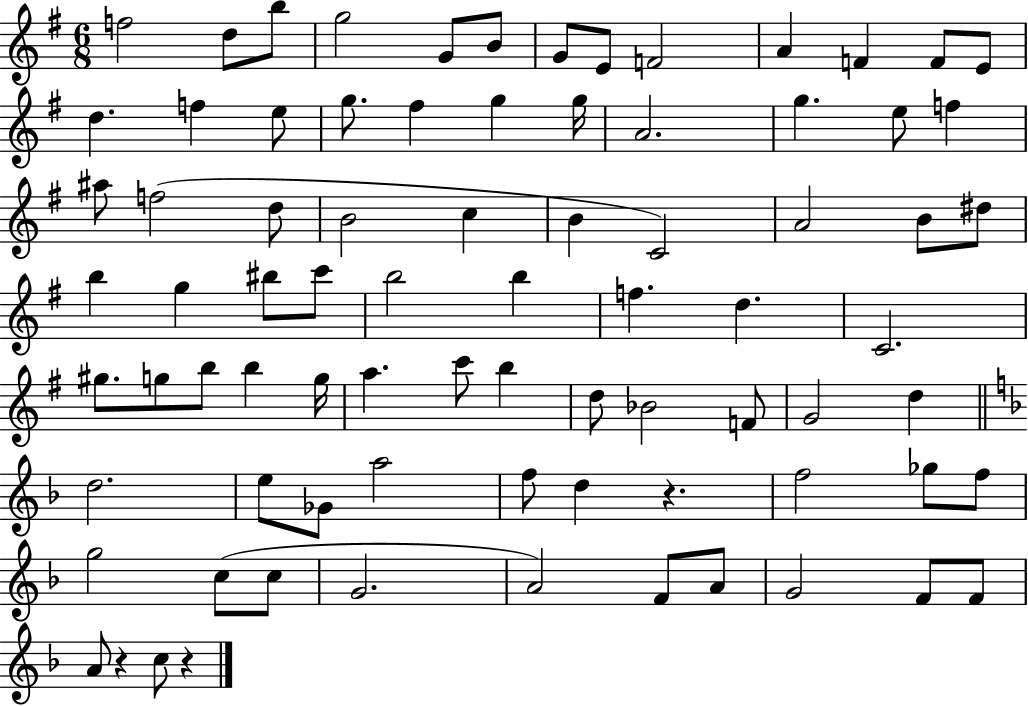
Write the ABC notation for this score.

X:1
T:
M:6/8
L:1/8
K:G
=f4 d b | g4 G B | G E =F4 | A2 =F2 =F E |
d3 =f2 e | g3/2 f2 g2 g/2 | A6 | g3 e =f2 |
^a (=f4 d | B4 c2 | B2 C4) | A4 B ^d |
b2 g2 ^b c' | b4 b2 | =f3 d3 | C6 |
^g3/2 =g b b2 =g/2 | a3 c' b2 | d _B4 =F | G4 d2 ||
K:F
d6 | e _G a4 | f d2 z3 | f4 _g f |
g4 (c c | G6 | A4) F A | G4 F F |
A z2 c z2 |]